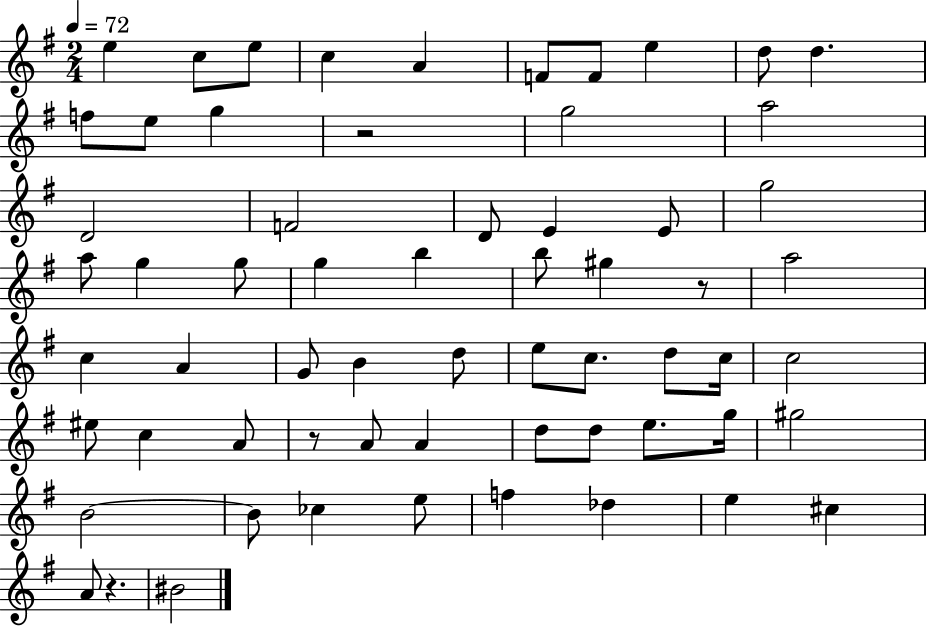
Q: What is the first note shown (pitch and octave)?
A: E5